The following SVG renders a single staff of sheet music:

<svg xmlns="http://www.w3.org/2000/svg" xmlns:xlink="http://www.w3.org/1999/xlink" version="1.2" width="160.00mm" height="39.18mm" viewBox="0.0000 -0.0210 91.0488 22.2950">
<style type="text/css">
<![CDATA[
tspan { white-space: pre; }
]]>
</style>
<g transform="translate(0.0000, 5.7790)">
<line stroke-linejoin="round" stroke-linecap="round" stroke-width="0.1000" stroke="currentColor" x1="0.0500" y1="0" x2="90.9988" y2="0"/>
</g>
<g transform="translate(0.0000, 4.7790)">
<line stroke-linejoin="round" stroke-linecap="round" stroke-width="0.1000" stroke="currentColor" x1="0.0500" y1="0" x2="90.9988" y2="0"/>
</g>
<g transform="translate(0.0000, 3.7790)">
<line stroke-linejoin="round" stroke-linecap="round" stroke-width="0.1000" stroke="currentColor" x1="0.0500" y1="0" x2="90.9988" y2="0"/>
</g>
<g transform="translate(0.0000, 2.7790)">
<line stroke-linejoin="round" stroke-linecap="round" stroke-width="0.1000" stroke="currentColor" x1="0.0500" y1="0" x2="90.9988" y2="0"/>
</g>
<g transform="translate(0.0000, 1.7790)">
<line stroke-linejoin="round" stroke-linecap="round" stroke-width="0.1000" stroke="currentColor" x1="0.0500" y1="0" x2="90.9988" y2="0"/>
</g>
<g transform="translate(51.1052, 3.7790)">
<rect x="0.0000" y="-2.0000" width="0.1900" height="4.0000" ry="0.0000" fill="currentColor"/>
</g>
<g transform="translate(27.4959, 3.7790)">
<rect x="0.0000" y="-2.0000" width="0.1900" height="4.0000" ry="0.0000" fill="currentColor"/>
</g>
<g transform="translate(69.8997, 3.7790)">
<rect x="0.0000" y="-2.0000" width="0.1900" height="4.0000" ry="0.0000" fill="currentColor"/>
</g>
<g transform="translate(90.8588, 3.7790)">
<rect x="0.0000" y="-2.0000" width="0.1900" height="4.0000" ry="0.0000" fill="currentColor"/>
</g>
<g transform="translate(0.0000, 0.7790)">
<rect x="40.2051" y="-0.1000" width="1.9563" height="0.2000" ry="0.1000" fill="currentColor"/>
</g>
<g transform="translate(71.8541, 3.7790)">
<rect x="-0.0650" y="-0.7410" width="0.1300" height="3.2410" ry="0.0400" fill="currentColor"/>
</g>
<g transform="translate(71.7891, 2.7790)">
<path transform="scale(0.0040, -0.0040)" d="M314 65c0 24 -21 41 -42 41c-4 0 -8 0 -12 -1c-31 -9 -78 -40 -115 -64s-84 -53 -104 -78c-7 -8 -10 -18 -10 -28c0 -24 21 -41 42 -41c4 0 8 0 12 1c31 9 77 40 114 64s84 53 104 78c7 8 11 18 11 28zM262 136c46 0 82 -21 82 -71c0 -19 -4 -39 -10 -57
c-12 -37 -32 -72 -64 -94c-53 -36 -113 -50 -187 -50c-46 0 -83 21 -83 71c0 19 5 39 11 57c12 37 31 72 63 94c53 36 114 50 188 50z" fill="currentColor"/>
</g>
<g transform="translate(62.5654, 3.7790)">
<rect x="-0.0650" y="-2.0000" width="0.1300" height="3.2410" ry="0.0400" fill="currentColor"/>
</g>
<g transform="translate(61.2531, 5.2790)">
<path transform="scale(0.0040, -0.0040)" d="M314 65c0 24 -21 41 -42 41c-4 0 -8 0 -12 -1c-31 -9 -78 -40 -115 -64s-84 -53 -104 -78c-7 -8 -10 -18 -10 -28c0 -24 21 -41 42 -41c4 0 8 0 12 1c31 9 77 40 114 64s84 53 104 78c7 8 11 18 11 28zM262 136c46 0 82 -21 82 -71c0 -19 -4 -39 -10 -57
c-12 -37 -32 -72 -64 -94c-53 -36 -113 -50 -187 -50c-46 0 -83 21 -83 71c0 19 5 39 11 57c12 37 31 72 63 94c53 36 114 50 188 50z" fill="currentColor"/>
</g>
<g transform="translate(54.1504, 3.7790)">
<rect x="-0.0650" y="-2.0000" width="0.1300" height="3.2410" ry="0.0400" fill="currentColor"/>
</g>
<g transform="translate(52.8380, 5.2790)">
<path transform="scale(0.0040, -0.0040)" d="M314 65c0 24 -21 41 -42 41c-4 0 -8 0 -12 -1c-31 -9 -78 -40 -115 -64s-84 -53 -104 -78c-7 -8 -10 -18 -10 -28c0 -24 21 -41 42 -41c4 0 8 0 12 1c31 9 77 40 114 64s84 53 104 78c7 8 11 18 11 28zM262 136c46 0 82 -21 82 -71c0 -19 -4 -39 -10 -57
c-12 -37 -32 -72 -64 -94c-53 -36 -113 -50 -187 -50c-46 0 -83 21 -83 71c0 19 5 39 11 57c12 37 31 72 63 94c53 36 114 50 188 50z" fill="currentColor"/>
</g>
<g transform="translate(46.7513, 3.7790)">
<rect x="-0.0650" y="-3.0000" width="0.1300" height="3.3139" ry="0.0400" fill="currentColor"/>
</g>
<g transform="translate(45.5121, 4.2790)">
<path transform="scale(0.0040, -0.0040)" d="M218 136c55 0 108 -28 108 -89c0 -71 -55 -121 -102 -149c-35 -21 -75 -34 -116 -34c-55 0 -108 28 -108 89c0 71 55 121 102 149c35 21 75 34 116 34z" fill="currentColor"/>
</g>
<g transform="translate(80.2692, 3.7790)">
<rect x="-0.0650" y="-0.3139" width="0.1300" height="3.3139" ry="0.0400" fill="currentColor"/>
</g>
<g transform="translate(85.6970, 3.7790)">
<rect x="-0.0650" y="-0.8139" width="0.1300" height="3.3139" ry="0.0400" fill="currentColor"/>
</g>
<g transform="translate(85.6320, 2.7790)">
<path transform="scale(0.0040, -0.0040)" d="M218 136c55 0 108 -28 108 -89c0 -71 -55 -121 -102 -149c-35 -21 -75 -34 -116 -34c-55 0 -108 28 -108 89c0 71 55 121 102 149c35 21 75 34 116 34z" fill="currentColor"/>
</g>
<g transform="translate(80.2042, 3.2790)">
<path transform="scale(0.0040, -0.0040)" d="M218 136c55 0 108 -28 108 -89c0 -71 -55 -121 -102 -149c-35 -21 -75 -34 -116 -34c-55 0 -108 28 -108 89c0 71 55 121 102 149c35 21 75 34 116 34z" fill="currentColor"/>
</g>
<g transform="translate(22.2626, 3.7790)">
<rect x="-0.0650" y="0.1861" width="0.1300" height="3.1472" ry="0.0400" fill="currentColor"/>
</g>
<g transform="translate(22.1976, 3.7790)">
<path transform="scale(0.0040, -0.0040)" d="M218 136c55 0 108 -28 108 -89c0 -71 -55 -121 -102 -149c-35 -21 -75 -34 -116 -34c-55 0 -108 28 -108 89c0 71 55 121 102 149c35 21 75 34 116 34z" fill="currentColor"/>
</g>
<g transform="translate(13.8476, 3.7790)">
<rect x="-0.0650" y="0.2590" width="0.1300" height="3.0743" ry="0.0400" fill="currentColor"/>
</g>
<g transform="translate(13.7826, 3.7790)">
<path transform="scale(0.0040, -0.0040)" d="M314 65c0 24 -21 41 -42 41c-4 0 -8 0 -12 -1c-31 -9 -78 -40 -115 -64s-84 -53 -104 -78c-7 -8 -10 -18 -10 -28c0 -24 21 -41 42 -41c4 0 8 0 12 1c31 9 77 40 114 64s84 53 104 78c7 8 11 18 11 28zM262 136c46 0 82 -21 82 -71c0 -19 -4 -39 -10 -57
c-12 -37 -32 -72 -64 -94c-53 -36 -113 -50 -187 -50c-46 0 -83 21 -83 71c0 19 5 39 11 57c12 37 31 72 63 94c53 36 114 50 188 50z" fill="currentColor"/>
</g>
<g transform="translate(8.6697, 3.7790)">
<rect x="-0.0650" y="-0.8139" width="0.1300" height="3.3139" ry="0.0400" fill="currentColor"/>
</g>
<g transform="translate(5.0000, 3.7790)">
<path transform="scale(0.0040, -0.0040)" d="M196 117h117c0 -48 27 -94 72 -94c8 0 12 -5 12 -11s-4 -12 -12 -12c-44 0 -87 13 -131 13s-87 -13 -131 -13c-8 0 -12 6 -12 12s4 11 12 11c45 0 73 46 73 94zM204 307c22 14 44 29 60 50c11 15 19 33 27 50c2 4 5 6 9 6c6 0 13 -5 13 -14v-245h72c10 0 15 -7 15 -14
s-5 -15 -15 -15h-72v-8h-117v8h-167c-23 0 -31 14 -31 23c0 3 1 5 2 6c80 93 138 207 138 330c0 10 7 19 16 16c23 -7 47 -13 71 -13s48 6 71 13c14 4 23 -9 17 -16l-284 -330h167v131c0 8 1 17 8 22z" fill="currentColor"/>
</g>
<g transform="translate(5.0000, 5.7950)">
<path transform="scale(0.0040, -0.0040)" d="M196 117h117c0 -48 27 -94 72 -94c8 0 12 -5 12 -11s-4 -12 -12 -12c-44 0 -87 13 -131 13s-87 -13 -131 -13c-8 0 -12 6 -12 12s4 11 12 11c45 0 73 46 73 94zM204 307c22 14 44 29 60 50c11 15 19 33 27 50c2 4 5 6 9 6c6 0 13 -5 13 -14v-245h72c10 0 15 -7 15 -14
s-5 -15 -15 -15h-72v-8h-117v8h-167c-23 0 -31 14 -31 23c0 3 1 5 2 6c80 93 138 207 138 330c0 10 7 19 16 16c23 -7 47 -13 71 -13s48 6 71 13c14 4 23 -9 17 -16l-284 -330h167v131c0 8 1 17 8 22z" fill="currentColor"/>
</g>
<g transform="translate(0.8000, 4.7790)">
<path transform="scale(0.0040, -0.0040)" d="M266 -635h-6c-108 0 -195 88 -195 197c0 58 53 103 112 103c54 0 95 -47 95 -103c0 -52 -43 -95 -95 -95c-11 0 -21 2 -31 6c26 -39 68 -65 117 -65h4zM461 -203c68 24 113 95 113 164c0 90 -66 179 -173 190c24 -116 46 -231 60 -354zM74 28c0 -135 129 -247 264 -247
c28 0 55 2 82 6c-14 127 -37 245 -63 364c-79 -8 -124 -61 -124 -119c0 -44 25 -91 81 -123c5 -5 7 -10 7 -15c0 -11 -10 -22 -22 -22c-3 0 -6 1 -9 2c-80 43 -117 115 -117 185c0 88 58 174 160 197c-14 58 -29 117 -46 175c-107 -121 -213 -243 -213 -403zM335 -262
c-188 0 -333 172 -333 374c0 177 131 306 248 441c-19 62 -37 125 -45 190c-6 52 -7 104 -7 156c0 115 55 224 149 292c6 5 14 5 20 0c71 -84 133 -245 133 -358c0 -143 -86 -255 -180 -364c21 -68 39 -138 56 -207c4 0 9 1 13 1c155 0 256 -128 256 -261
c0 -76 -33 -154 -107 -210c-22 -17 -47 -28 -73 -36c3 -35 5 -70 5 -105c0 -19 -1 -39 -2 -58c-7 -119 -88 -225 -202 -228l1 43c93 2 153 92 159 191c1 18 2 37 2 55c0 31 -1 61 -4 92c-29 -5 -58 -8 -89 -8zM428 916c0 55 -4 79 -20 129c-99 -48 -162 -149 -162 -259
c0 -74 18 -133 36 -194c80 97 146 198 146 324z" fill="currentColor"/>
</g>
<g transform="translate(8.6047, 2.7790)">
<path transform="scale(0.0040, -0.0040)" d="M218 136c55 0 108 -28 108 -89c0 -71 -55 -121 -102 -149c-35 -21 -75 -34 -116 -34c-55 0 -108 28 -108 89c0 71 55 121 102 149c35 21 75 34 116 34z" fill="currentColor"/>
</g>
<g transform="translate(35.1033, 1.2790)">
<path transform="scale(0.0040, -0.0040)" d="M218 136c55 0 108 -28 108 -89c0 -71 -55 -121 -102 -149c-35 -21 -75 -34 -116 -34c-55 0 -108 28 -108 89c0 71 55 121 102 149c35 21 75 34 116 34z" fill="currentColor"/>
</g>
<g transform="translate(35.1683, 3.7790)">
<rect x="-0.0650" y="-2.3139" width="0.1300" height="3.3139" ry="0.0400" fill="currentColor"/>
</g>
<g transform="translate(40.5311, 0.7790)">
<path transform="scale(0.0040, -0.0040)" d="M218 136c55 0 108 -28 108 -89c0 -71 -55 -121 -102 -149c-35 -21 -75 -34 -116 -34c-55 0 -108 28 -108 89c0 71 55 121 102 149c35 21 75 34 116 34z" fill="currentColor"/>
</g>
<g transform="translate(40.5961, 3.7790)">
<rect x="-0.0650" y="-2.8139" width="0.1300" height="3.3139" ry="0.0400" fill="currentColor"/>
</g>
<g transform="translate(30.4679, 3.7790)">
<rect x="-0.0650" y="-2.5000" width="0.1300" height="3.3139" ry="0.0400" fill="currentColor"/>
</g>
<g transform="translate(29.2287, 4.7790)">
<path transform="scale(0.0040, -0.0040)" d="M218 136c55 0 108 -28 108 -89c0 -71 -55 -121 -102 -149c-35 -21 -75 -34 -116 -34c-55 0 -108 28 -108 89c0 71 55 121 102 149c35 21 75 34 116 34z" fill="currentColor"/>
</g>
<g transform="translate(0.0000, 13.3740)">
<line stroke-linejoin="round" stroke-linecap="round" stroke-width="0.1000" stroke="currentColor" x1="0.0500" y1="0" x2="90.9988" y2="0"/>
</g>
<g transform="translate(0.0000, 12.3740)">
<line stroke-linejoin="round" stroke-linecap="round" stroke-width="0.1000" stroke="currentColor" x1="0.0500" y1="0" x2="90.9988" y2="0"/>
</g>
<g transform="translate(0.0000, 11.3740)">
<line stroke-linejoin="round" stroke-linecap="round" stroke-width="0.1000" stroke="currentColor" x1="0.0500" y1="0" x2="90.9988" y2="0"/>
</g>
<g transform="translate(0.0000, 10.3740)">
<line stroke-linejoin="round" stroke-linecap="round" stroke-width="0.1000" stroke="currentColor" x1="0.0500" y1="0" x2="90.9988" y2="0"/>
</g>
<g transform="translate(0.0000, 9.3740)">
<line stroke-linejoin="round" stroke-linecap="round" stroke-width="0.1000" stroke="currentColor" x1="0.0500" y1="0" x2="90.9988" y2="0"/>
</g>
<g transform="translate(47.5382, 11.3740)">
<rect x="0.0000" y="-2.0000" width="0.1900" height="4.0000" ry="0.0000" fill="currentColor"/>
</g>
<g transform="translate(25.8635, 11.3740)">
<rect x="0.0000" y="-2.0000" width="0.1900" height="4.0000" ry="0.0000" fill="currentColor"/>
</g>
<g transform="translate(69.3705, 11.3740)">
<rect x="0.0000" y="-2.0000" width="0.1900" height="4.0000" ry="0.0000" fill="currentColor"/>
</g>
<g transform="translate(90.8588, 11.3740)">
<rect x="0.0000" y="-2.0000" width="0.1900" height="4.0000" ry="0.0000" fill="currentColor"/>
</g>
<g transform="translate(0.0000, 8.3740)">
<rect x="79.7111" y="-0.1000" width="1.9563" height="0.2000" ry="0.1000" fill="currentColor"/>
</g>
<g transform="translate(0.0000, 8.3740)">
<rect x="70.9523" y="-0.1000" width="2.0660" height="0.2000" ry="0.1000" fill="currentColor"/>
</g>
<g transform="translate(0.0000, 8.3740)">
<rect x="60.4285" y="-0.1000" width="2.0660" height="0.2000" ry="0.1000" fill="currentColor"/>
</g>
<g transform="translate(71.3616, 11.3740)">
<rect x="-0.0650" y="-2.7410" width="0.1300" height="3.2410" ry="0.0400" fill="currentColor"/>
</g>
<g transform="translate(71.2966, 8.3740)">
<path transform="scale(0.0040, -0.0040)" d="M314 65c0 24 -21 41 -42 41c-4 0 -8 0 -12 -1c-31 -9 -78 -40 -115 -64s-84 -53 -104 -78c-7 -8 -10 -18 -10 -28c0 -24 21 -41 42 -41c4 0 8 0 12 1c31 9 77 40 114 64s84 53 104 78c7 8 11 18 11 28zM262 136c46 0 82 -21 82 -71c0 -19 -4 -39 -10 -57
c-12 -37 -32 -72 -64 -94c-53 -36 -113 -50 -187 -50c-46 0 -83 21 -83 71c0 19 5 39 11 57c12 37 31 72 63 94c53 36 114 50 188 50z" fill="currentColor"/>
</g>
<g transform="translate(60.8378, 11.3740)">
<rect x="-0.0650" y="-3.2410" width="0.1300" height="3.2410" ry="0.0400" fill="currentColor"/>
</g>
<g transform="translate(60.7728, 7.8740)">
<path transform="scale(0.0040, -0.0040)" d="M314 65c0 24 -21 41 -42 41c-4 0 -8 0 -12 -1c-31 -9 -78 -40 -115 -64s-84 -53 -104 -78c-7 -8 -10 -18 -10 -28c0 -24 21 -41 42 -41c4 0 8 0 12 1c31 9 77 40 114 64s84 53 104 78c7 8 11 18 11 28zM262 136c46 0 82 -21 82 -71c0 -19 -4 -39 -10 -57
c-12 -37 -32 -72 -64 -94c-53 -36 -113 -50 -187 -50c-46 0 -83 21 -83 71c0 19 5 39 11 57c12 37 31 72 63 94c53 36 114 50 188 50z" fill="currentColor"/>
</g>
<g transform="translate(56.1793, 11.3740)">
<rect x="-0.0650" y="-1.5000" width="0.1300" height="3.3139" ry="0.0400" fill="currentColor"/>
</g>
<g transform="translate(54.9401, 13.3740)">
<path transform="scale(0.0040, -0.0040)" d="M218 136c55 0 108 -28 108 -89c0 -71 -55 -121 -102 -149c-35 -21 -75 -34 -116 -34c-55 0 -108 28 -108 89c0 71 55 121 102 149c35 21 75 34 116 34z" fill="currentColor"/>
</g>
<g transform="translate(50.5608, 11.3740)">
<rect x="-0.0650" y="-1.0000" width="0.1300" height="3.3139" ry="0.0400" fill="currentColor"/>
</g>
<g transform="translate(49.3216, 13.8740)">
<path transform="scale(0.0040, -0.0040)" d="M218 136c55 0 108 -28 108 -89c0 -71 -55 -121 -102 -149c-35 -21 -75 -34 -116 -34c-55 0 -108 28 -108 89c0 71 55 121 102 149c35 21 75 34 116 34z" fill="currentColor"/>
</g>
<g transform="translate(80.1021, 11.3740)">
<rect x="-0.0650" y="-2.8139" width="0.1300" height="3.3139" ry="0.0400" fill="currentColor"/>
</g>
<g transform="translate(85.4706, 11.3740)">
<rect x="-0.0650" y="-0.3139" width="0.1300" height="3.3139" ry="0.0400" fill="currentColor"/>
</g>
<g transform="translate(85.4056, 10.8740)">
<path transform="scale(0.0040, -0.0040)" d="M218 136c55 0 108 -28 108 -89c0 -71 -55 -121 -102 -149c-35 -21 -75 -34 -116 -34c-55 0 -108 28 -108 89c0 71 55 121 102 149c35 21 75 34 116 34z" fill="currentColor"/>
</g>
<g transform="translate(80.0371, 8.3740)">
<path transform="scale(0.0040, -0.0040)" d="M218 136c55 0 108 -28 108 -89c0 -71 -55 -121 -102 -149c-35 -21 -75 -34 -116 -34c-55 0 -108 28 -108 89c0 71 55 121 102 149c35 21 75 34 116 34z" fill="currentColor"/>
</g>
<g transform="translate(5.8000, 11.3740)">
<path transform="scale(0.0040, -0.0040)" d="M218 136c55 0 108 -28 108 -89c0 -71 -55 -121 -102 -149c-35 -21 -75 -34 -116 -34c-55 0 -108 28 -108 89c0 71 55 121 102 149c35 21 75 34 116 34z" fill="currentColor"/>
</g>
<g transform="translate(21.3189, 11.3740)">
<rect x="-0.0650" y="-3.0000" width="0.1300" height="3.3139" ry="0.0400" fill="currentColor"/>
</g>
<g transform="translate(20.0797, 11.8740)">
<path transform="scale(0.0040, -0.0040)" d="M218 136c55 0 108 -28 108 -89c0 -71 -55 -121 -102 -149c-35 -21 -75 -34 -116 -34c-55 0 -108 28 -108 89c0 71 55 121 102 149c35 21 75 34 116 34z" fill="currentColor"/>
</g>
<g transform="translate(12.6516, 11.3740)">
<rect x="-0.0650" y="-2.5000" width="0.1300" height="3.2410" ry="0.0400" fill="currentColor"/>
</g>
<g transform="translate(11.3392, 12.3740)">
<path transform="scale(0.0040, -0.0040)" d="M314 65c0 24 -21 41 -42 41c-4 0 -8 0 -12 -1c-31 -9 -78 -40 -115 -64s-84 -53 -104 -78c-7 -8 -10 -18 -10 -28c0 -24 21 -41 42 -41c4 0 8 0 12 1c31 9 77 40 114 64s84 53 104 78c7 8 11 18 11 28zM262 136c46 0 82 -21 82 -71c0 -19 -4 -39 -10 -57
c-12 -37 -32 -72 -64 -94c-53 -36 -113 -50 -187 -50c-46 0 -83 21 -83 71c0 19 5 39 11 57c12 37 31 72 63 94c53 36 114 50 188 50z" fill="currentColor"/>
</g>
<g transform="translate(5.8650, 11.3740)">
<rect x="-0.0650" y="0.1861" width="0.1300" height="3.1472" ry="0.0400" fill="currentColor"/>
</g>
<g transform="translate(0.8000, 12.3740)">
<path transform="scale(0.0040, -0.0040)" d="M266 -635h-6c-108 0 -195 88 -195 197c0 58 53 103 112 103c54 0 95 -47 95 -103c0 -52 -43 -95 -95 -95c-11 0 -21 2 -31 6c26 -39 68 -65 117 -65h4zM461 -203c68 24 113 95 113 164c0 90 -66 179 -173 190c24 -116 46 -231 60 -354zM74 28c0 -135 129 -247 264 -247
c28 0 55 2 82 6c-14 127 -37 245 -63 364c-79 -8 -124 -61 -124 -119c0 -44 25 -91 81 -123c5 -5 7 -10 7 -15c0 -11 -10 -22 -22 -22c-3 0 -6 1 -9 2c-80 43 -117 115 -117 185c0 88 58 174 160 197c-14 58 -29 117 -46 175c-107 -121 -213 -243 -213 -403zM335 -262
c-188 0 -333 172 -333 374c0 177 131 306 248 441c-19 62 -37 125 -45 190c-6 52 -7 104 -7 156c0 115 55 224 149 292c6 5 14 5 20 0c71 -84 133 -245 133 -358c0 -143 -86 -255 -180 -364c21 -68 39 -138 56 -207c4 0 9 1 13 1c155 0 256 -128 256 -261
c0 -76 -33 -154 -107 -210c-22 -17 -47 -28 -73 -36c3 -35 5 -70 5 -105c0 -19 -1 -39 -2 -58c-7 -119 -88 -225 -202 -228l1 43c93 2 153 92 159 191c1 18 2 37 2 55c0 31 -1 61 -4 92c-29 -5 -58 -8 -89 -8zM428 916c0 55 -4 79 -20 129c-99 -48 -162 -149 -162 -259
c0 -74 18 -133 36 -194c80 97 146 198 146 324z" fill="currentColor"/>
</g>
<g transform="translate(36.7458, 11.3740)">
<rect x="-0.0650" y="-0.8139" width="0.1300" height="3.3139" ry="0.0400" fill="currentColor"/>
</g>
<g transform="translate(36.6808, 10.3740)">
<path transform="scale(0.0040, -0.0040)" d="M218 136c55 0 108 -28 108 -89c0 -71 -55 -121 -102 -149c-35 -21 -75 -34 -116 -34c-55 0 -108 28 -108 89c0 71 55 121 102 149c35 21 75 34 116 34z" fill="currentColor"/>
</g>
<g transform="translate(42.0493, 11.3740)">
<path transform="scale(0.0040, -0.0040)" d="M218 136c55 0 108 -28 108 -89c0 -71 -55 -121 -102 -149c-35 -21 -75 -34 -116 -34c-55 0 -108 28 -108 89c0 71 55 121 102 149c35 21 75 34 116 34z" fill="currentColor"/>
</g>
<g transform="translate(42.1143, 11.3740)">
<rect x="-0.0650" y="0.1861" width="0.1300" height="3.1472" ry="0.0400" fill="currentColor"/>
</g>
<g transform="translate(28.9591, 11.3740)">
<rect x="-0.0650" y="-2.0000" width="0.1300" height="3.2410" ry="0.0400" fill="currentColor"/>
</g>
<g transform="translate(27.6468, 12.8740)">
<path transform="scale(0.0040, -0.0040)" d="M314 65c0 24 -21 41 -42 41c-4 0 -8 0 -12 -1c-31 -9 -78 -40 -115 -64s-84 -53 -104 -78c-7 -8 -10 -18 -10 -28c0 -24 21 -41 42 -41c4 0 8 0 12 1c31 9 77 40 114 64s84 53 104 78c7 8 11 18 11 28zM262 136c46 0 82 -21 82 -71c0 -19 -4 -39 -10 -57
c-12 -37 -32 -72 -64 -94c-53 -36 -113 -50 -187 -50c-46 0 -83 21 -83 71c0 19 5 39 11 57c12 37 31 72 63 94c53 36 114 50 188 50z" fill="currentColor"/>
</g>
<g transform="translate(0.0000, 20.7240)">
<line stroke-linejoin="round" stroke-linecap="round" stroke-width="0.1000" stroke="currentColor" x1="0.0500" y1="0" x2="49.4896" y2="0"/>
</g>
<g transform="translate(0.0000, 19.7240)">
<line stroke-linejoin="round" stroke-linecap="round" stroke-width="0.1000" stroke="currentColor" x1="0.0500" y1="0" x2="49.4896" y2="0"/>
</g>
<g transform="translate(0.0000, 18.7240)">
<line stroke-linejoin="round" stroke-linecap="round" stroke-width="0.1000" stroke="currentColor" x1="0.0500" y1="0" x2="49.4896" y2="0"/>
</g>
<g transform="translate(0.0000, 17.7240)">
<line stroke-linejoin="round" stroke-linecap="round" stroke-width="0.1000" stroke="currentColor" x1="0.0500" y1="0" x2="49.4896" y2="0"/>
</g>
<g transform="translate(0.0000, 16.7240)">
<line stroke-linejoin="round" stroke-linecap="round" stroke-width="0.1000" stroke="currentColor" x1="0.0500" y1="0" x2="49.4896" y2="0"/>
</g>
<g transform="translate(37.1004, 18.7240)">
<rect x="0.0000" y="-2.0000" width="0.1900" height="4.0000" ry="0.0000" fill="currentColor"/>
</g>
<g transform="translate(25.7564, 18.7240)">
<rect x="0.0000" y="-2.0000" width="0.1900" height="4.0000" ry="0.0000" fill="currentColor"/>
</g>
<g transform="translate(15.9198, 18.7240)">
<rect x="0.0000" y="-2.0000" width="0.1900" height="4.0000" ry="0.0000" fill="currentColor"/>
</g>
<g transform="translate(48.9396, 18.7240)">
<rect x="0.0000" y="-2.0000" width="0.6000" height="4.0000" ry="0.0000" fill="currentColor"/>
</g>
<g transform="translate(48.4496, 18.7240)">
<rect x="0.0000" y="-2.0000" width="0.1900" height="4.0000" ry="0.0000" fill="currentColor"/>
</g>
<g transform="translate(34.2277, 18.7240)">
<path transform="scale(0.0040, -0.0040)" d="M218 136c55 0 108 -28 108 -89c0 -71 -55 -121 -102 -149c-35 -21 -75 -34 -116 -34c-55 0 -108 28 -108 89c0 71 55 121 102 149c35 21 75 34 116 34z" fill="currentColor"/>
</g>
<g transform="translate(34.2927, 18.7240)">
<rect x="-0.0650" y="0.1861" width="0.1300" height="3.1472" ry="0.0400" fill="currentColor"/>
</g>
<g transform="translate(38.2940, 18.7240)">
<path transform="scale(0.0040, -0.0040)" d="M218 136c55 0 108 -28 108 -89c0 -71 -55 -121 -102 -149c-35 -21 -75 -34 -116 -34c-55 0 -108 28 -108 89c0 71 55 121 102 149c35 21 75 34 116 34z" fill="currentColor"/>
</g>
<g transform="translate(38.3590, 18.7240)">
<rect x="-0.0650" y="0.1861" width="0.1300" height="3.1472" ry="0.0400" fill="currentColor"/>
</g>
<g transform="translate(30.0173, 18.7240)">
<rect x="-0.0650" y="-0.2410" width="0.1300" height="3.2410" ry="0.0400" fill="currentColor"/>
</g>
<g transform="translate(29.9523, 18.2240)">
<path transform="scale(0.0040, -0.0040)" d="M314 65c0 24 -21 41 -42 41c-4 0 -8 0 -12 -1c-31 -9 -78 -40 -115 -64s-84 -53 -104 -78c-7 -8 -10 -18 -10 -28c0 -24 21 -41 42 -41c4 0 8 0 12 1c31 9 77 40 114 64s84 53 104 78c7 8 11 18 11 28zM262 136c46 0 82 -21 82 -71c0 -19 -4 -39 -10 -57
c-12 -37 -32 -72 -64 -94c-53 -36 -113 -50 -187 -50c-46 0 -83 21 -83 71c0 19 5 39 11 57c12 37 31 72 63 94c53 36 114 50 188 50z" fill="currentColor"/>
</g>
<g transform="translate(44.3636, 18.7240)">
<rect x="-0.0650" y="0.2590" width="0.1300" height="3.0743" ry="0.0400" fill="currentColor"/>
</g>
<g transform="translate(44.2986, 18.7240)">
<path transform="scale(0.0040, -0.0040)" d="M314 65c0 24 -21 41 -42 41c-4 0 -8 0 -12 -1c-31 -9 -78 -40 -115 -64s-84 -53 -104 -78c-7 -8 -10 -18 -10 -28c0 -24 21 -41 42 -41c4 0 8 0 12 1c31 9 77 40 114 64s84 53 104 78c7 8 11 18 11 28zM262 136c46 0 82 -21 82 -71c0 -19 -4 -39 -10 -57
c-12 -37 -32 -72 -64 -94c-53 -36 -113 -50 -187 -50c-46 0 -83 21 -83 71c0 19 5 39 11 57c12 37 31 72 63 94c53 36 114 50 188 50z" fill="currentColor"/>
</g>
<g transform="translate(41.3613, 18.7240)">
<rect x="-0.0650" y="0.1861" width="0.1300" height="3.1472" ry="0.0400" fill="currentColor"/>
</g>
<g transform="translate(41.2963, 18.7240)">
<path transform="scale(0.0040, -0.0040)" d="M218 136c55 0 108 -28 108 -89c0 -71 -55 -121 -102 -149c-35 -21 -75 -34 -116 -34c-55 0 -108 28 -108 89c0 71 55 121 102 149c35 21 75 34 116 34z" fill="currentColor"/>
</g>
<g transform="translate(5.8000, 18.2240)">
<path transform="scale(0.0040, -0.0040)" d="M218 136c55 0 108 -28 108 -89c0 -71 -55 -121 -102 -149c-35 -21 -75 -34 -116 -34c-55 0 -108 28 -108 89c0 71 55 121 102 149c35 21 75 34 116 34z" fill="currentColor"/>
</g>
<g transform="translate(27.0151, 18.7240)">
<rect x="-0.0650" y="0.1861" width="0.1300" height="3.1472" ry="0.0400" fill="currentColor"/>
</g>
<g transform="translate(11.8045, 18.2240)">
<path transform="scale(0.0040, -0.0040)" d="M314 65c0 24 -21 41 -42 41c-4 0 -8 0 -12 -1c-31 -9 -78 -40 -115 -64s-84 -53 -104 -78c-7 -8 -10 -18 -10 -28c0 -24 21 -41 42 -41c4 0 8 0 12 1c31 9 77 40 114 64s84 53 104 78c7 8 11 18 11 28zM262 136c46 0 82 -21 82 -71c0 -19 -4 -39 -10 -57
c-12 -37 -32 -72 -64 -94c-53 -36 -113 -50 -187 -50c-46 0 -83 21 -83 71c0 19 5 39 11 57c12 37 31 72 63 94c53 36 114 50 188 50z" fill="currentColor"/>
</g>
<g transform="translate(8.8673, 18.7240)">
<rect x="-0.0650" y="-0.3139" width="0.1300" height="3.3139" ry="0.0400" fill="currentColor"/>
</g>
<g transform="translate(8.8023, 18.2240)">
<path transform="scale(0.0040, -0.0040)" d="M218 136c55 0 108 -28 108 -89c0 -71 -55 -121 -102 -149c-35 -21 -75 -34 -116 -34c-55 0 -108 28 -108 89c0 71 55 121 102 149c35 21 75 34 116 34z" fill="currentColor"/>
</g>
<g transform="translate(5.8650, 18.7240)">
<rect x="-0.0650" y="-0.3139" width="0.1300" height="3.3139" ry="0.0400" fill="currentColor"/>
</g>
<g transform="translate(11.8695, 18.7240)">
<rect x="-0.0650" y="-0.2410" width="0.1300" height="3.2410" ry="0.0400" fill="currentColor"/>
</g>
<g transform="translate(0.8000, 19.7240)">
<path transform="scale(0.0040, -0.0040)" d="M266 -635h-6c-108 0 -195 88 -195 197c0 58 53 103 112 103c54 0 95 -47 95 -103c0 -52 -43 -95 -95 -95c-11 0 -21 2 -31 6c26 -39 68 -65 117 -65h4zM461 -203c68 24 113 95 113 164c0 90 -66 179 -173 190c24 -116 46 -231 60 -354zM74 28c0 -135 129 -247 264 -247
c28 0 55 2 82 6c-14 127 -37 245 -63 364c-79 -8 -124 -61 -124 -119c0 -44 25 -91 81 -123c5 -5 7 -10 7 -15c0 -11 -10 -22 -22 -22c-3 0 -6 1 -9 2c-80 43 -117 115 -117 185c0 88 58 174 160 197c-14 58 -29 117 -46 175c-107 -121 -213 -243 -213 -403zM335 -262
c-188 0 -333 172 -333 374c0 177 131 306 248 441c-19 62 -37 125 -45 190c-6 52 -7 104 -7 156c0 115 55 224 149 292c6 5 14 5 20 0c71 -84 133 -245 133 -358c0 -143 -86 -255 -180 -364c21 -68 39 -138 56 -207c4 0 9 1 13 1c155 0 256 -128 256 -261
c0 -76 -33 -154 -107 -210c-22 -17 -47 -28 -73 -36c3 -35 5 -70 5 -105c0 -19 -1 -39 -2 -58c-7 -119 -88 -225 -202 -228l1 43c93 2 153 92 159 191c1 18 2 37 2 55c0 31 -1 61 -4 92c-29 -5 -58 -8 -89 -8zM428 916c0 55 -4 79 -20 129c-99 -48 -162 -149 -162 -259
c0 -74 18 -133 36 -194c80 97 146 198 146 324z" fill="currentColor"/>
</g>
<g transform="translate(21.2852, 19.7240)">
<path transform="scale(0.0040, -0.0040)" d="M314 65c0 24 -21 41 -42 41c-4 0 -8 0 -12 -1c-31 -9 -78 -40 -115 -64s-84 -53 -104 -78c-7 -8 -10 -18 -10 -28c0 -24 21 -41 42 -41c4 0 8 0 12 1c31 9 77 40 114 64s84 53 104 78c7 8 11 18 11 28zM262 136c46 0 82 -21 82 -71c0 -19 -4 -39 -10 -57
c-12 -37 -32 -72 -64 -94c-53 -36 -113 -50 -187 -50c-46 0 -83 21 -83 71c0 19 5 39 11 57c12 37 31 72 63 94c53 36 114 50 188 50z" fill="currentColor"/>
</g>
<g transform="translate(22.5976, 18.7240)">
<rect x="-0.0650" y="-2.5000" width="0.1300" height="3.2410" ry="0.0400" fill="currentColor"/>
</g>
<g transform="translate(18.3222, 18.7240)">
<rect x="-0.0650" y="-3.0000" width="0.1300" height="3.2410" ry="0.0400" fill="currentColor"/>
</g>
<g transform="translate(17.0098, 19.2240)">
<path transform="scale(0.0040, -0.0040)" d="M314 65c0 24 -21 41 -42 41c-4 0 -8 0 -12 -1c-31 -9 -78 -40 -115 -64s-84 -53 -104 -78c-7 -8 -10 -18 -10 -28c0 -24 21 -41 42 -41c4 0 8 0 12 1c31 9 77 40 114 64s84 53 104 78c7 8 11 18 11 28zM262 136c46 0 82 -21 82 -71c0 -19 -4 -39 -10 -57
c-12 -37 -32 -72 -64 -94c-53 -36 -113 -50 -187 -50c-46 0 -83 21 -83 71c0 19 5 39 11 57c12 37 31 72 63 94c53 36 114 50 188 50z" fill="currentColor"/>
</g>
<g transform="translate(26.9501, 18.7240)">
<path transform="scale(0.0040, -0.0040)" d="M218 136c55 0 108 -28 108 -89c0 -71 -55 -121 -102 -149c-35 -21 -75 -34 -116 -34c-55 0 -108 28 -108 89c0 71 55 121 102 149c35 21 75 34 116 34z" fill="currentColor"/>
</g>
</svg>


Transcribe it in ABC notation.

X:1
T:
M:4/4
L:1/8
K:C
d2 B4 B2 | G2 g2 a2 A2 | F4 F4 | d4 c2 d2 |
B2 G4 A2 | F4 d2 B2 | D2 E2 b4 | a4 a2 c2 |
c2 c2 c4 | A4 G4 | B2 c4 B2 | B2 B2 B4 |]